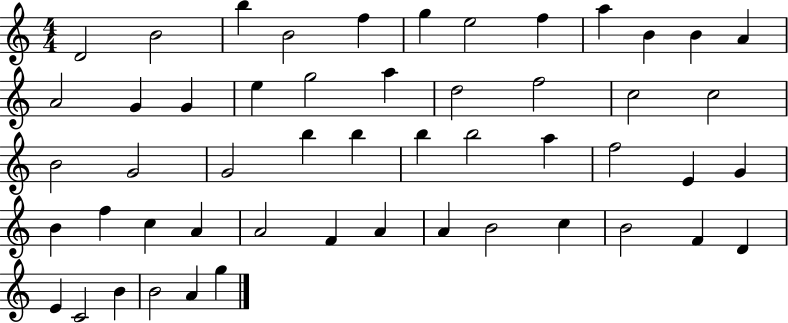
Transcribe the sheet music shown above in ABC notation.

X:1
T:
M:4/4
L:1/8
K:C
D4 B4 | b2 B4 f2 | g2 e4 f2 | a2 B2 B2 A2 |
A4 G2 G2 | e2 g4 a2 | d4 f4 | c4 c4 |
B4 G4 | G4 b2 b2 | b2 b4 a2 | f4 E2 G2 |
B2 f2 c2 A2 | A4 F2 A2 | A2 B4 c2 | B4 F2 D2 |
E2 C4 B2 | B4 A2 g2 |]